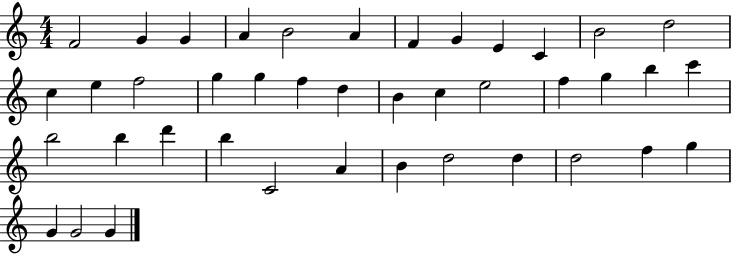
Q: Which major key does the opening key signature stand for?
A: C major